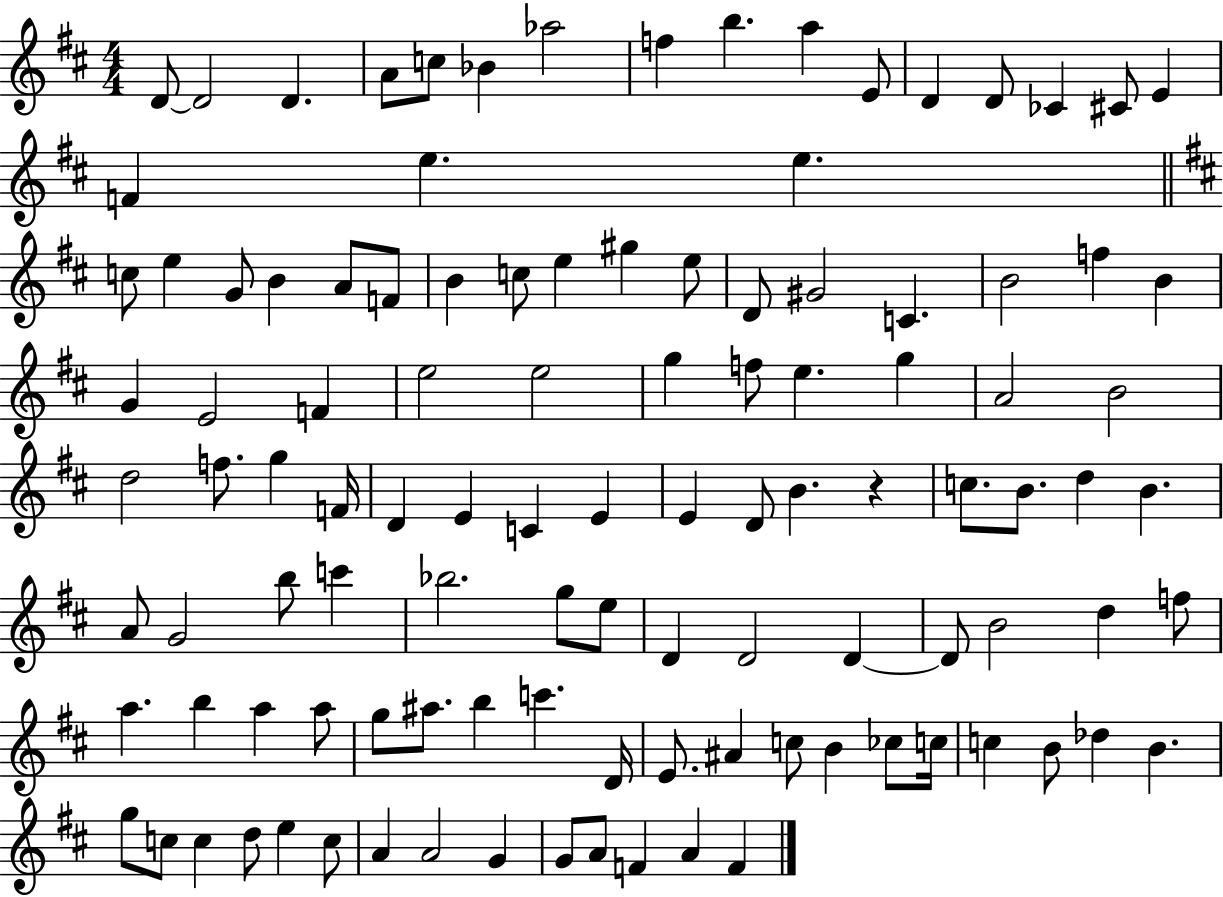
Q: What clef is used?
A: treble